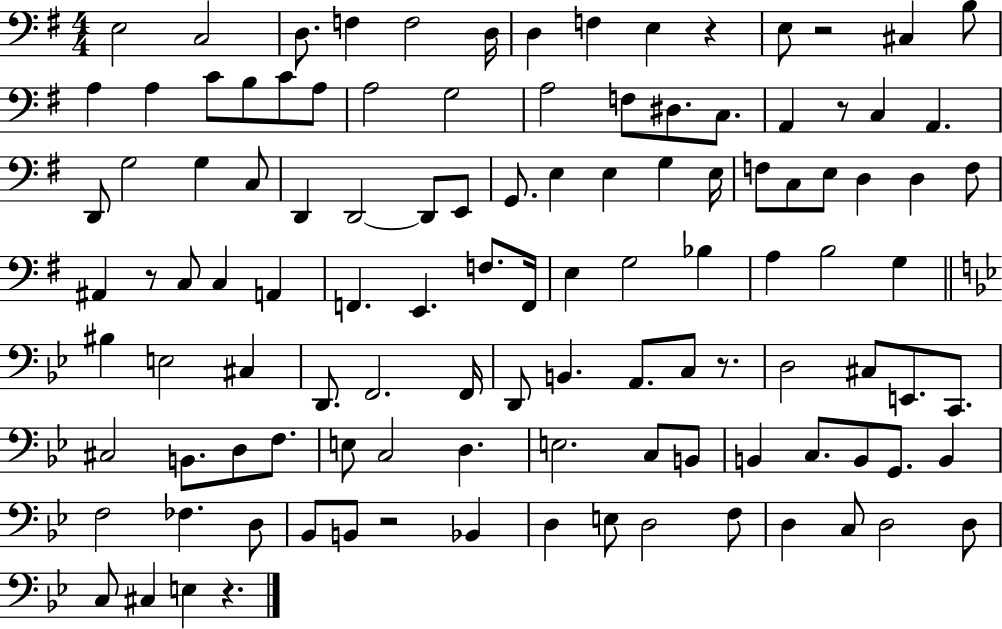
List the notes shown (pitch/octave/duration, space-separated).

E3/h C3/h D3/e. F3/q F3/h D3/s D3/q F3/q E3/q R/q E3/e R/h C#3/q B3/e A3/q A3/q C4/e B3/e C4/e A3/e A3/h G3/h A3/h F3/e D#3/e. C3/e. A2/q R/e C3/q A2/q. D2/e G3/h G3/q C3/e D2/q D2/h D2/e E2/e G2/e. E3/q E3/q G3/q E3/s F3/e C3/e E3/e D3/q D3/q F3/e A#2/q R/e C3/e C3/q A2/q F2/q. E2/q. F3/e. F2/s E3/q G3/h Bb3/q A3/q B3/h G3/q B#3/q E3/h C#3/q D2/e. F2/h. F2/s D2/e B2/q. A2/e. C3/e R/e. D3/h C#3/e E2/e. C2/e. C#3/h B2/e. D3/e F3/e. E3/e C3/h D3/q. E3/h. C3/e B2/e B2/q C3/e. B2/e G2/e. B2/q F3/h Fb3/q. D3/e Bb2/e B2/e R/h Bb2/q D3/q E3/e D3/h F3/e D3/q C3/e D3/h D3/e C3/e C#3/q E3/q R/q.